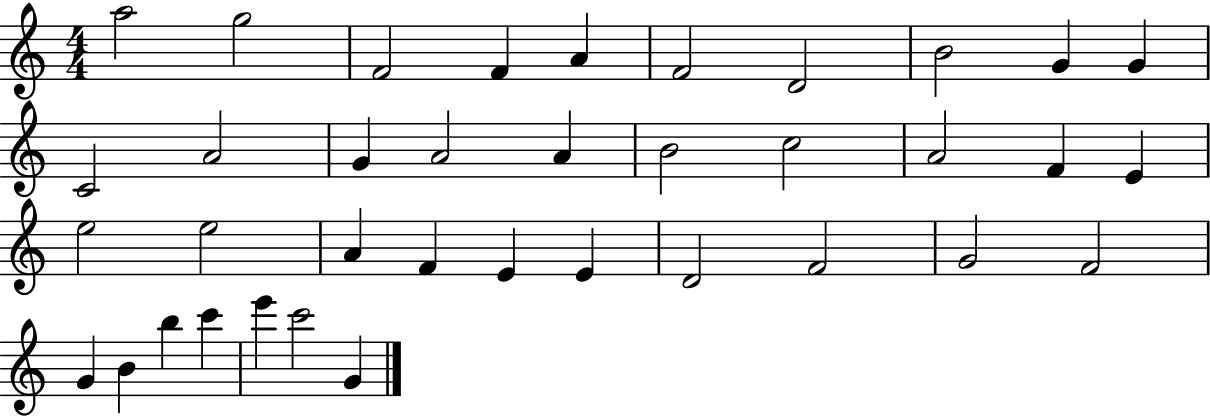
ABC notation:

X:1
T:
M:4/4
L:1/8
K:C
a4 g4 | F4 F2 A2 | F4 D4 | B4 G2 G2 |
C4 A4 | G2 A4 A2 | B4 c4 | A4 F2 E2 |
e4 e4 | A2 F2 E2 E2 | D4 F4 | G4 F4 |
G2 B2 b2 c'2 | e'2 c'4 G2 |]